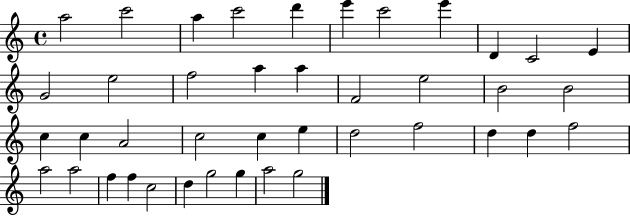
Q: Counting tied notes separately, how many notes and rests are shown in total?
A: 41